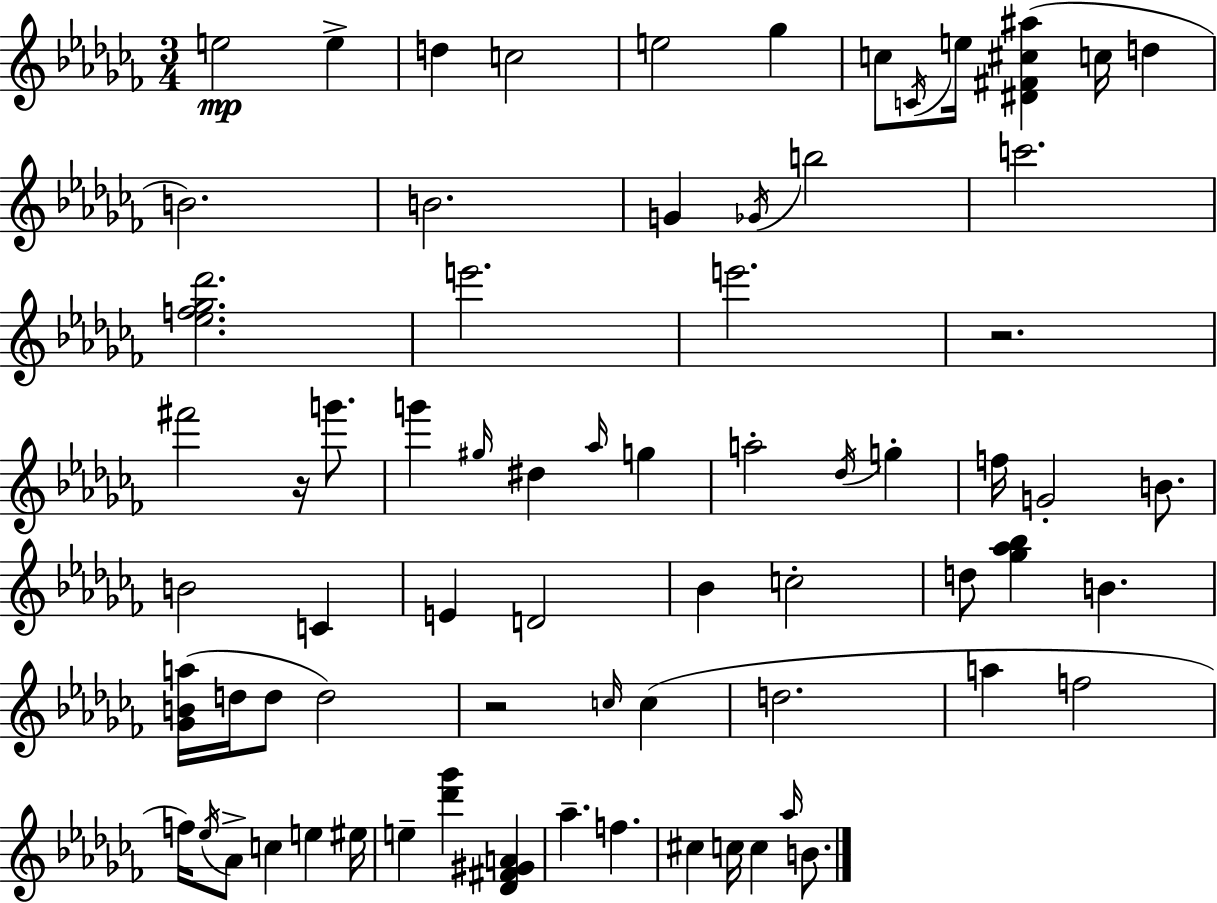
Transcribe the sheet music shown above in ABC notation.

X:1
T:
M:3/4
L:1/8
K:Abm
!mp!=e4 !accent!=e2 | =d2 =c4 | =e4 g2 | =c {/=C/2} =e/2 ([^D^F^c^a]2 =c/2 =d2 |
=B6) | =B6 | =G2 {/_G/2} =b4 | =c'6 |
[e=fgd']6 | =e'6 | =e'6 | z6 |
^f'4 z/2 =g'3/2 | =g'2 {^g/2} ^d2 {a/2} =g2 | .=a4 {/d/2} .=g2 | =f/2 .=G4 =B3/2 |
=B4 =C2 | =E2 =D4 | B2 .=c4 | =d [gab]2 =B3 |
([G=B=a]/2 =d/2 =d =d4) | z4 {=c/2} (=c2 | =d6 | =a2 =f4 |
=f/2) {/e/2} !accent!A =c2 =e2 ^e/2 | !tenuto!=e2 [d'g']2 [D^F^G=A]2 | !tenuto!a3 =f3 | ^c2 =c/2 =c2 {a/2} =B3/2 |]